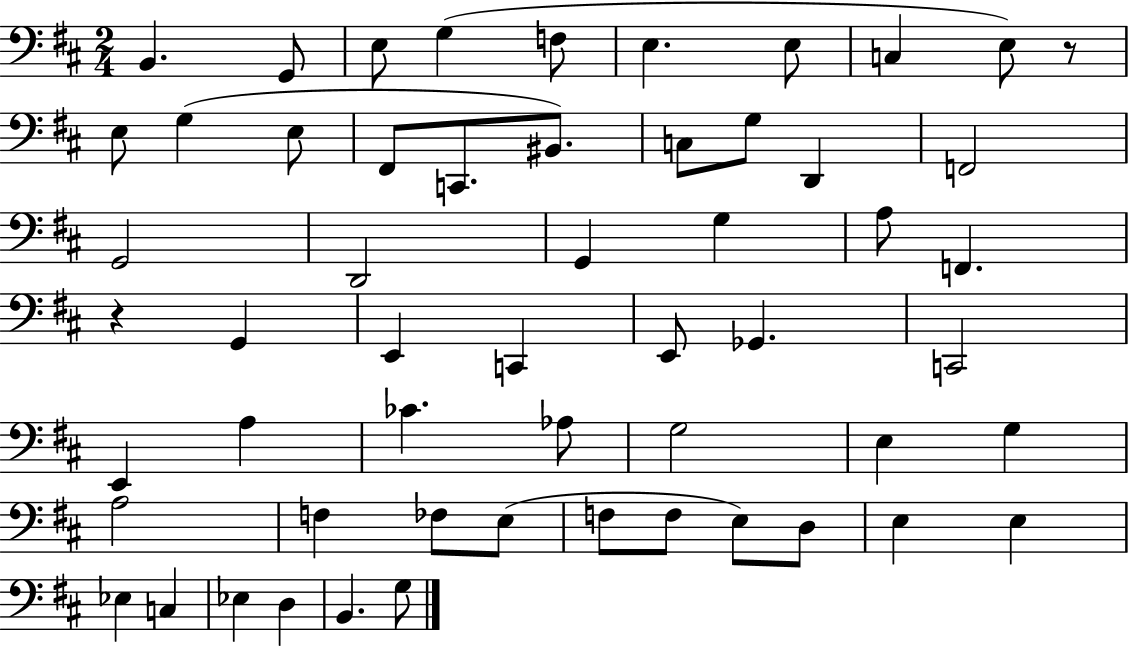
B2/q. G2/e E3/e G3/q F3/e E3/q. E3/e C3/q E3/e R/e E3/e G3/q E3/e F#2/e C2/e. B#2/e. C3/e G3/e D2/q F2/h G2/h D2/h G2/q G3/q A3/e F2/q. R/q G2/q E2/q C2/q E2/e Gb2/q. C2/h E2/q A3/q Cb4/q. Ab3/e G3/h E3/q G3/q A3/h F3/q Fb3/e E3/e F3/e F3/e E3/e D3/e E3/q E3/q Eb3/q C3/q Eb3/q D3/q B2/q. G3/e